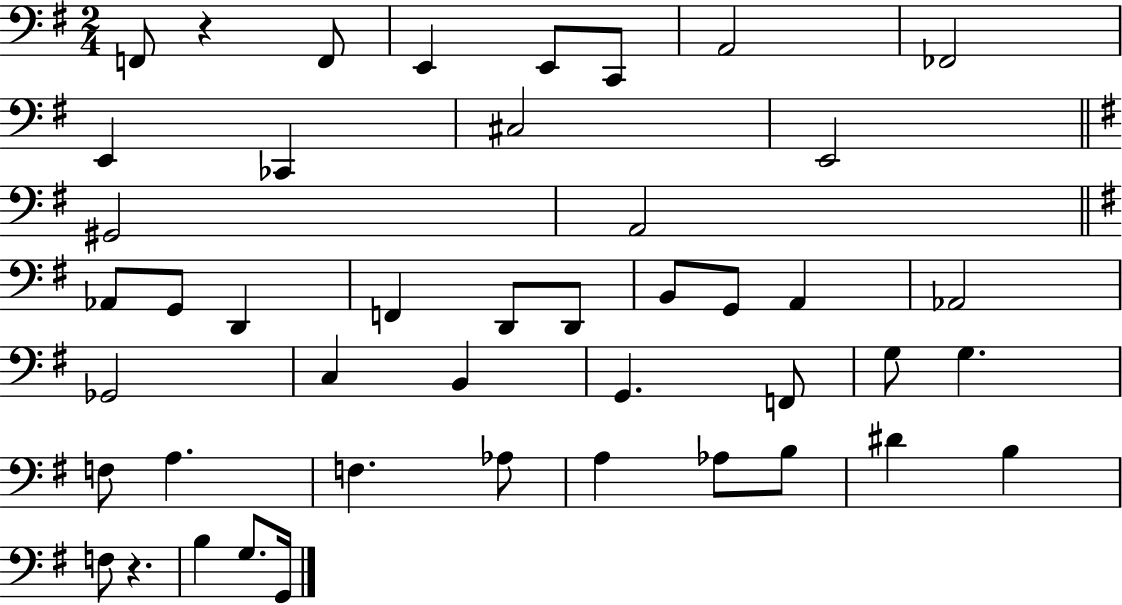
F2/e R/q F2/e E2/q E2/e C2/e A2/h Fb2/h E2/q Cb2/q C#3/h E2/h G#2/h A2/h Ab2/e G2/e D2/q F2/q D2/e D2/e B2/e G2/e A2/q Ab2/h Gb2/h C3/q B2/q G2/q. F2/e G3/e G3/q. F3/e A3/q. F3/q. Ab3/e A3/q Ab3/e B3/e D#4/q B3/q F3/e R/q. B3/q G3/e. G2/s